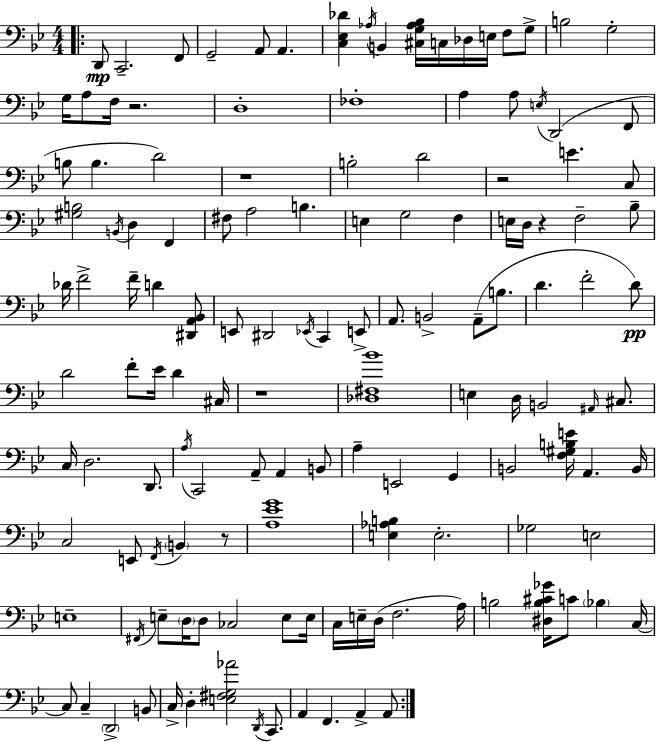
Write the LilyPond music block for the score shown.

{
  \clef bass
  \numericTimeSignature
  \time 4/4
  \key bes \major
  \repeat volta 2 { \bar ".|:" d,8\mp c,2.-- f,8 | g,2-- a,8 a,4. | <c ees des'>4 \acciaccatura { aes16 } b,4 <cis g aes bes>16 c16 des16 e16 f8 g8-> | b2 g2-. | \break g16 a8 f16 r2. | d1-. | fes1-. | a4 a8 \acciaccatura { e16 } d,2( f,8 | \break b8 b4. d'2) | r1 | b2-. d'2 | r2 e'4. c8 | \break <gis b>2 \acciaccatura { b,16 } d4 f,4 | fis8 a2 b4. | e4 g2 f4 | e16 d16 r4 f2-- bes8-- | \break des'16 f'2-> f'16-- d'4 <dis, a, bes,>8 | e,8 dis,2 \acciaccatura { ees,16 } c,4 e,8-> | a,8. b,2-> a,8--( b8. | d'4. f'2-. d'8\pp) | \break d'2 f'8-. ees'16 d'4 cis16 | r1 | <des fis bes'>1 | e4 d16 b,2 \grace { ais,16 } cis8. | \break c16 d2. d,8. | \acciaccatura { a16 } c,2 a,8-- a,4 b,8 | a4-- e,2 g,4 | b,2 <f gis b e'>16 a,4. b,16 | \break c2 e,8 \acciaccatura { f,16 } \parenthesize b,4 r8 | <a ees' g'>1 | <e aes b>4 e2.-. | ges2 e2 | \break e1-- | \acciaccatura { fis,16 } e8-- \parenthesize d16 d8 ces2 e8 e16 | c16 e16-- d16( f2. a16) | b2 <dis b cis' ges'>16 c'8 \parenthesize bes4 c16~ | \break c8 c4-- \parenthesize d,2-> b,8 | c16-> d4-. <e fis g aes'>2 \acciaccatura { d,16 } c,8. | a,4 f,4. a,4-> a,8 | }
}